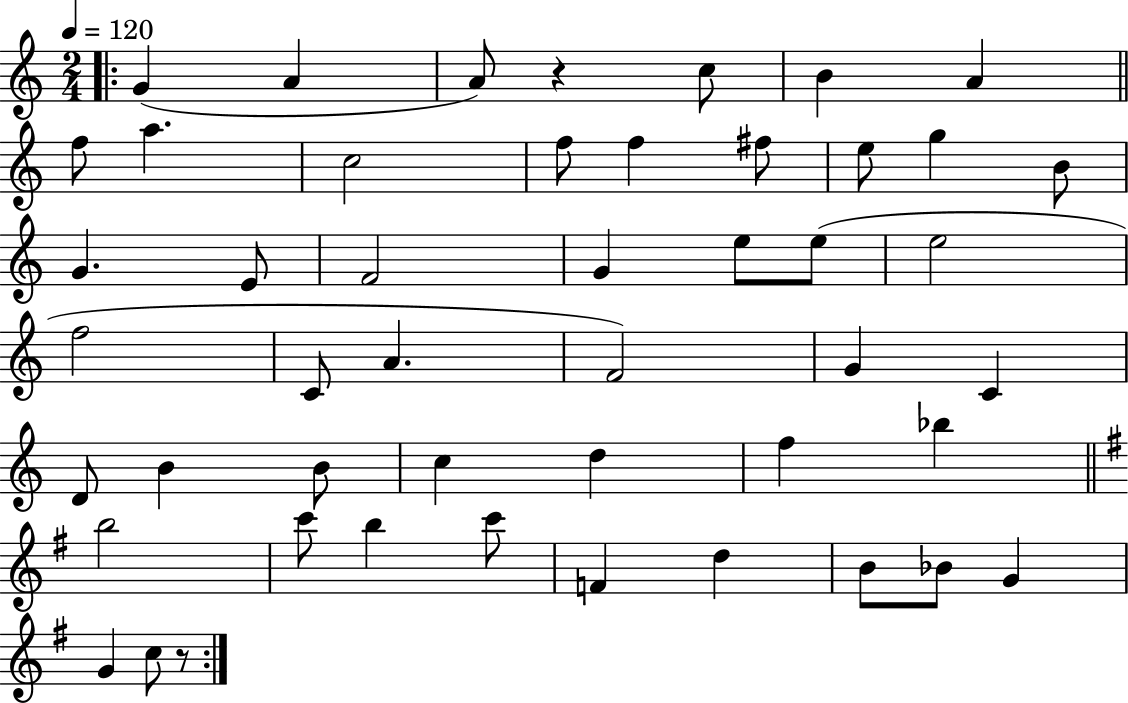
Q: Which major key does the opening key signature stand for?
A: C major